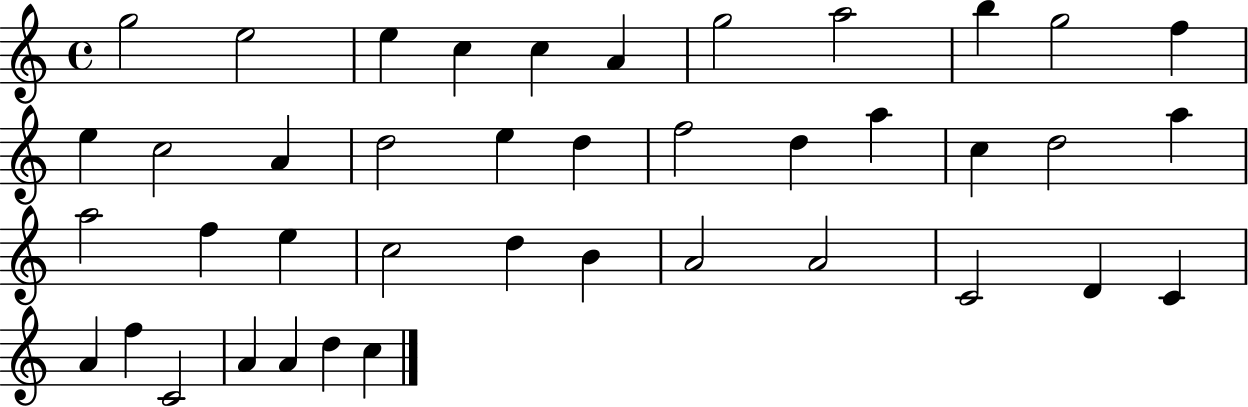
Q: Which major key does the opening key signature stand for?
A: C major